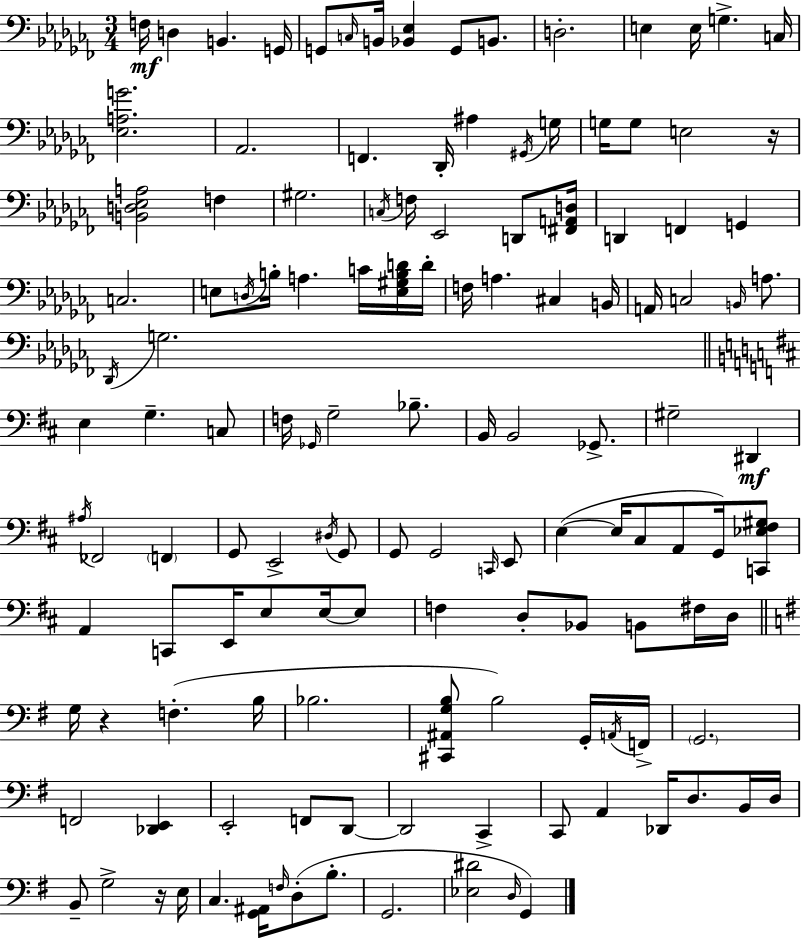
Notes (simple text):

F3/s D3/q B2/q. G2/s G2/e {C3/s} B2/s [Bb2,Eb3]/q G2/e B2/e. D3/h. E3/q E3/s G3/q. C3/s [Eb3,A3,G4]/h. Ab2/h. F2/q. Db2/s A#3/q {G#2/s} G3/s G3/s G3/e E3/h R/s [B2,D3,Eb3,A3]/h F3/q G#3/h. {C3/s} F3/s Eb2/h D2/e [F#2,A2,D3]/s D2/q F2/q G2/q C3/h. E3/e {D3/s} B3/s A3/q. C4/s [E3,G#3,B3,D4]/s D4/s F3/s A3/q. C#3/q B2/s A2/s C3/h {B2/s} A3/e. {Db2/s} G3/h. E3/q G3/q. C3/e F3/s {Gb2/s} G3/h Bb3/e. B2/s B2/h Gb2/e. G#3/h D#2/q {A#3/s} Fb2/h F2/q G2/e E2/h {D#3/s} G2/e G2/e G2/h {C2/s} E2/e E3/q E3/s C#3/e A2/e G2/s [C2,Eb3,F#3,G#3]/e A2/q C2/e E2/s E3/e E3/s E3/e F3/q D3/e Bb2/e B2/e F#3/s D3/s G3/s R/q F3/q. B3/s Bb3/h. [C#2,A#2,G3,B3]/e B3/h G2/s {A2/s} F2/s G2/h. F2/h [Db2,E2]/q E2/h F2/e D2/e D2/h C2/q C2/e A2/q Db2/s D3/e. B2/s D3/s B2/e G3/h R/s E3/s C3/q. [G2,A#2]/s {F3/s} D3/e B3/e. G2/h. [Eb3,D#4]/h {D3/s} G2/q